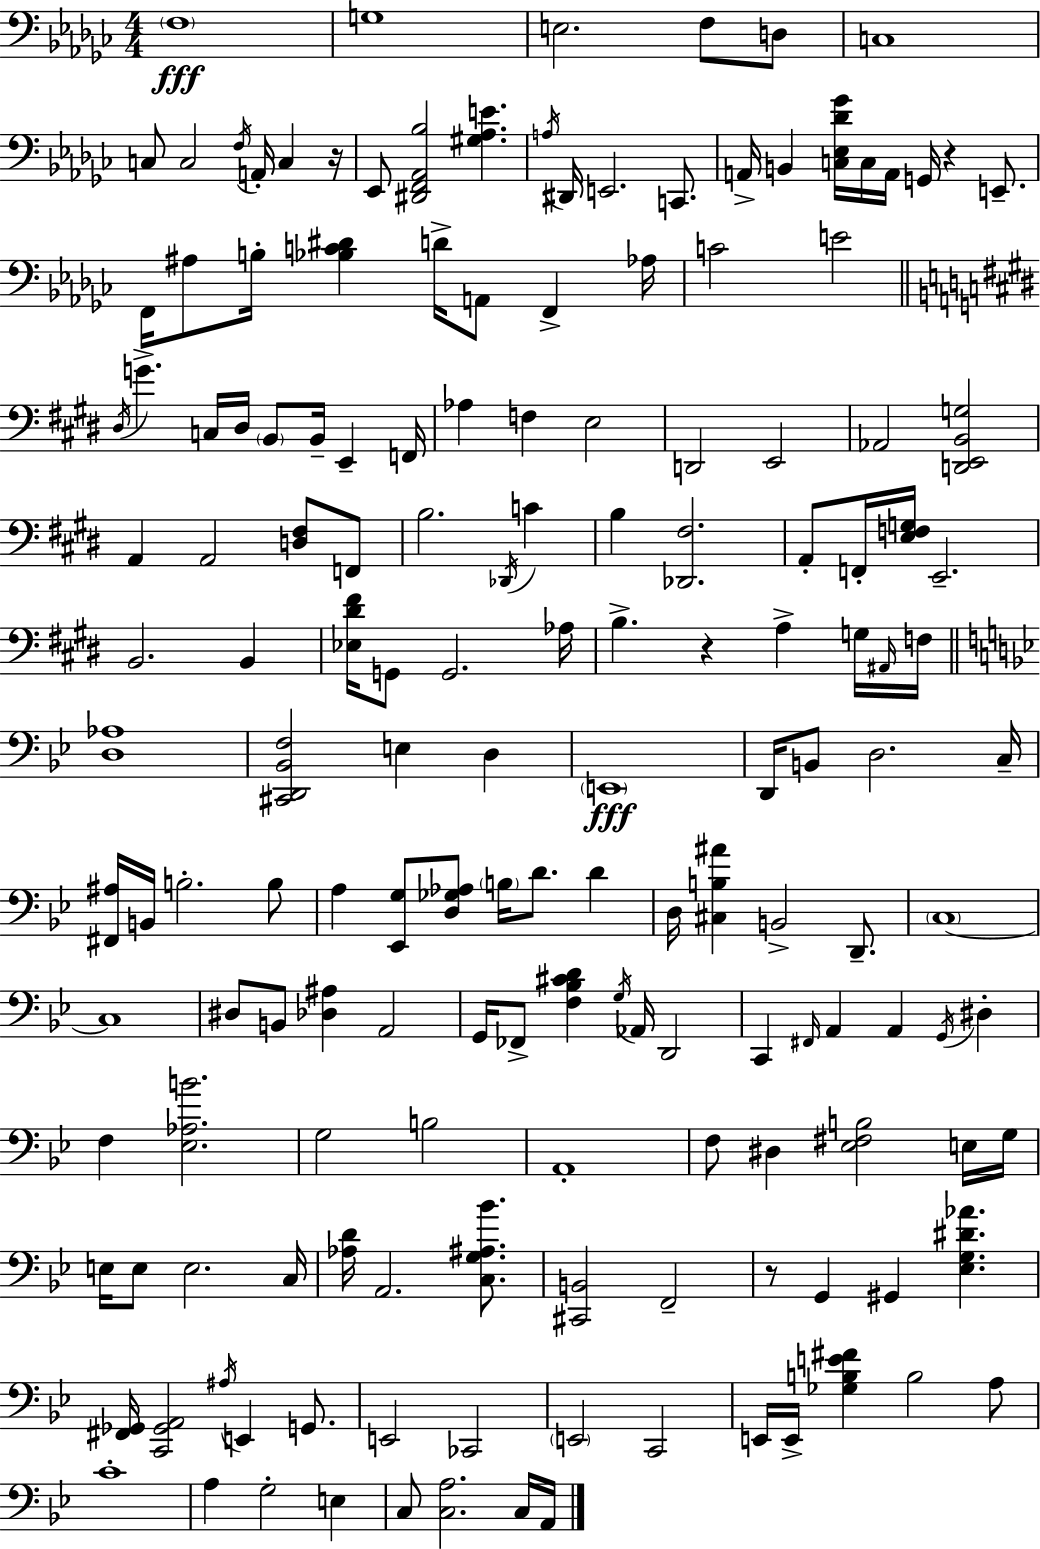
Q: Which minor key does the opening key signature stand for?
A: Eb minor